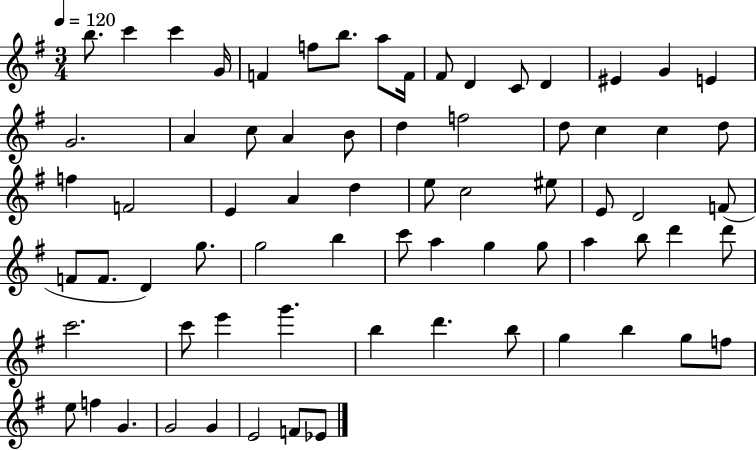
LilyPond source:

{
  \clef treble
  \numericTimeSignature
  \time 3/4
  \key g \major
  \tempo 4 = 120
  b''8. c'''4 c'''4 g'16 | f'4 f''8 b''8. a''8 f'16 | fis'8 d'4 c'8 d'4 | eis'4 g'4 e'4 | \break g'2. | a'4 c''8 a'4 b'8 | d''4 f''2 | d''8 c''4 c''4 d''8 | \break f''4 f'2 | e'4 a'4 d''4 | e''8 c''2 eis''8 | e'8 d'2 f'8( | \break f'8 f'8. d'4) g''8. | g''2 b''4 | c'''8 a''4 g''4 g''8 | a''4 b''8 d'''4 d'''8 | \break c'''2. | c'''8 e'''4 g'''4. | b''4 d'''4. b''8 | g''4 b''4 g''8 f''8 | \break e''8 f''4 g'4. | g'2 g'4 | e'2 f'8 ees'8 | \bar "|."
}